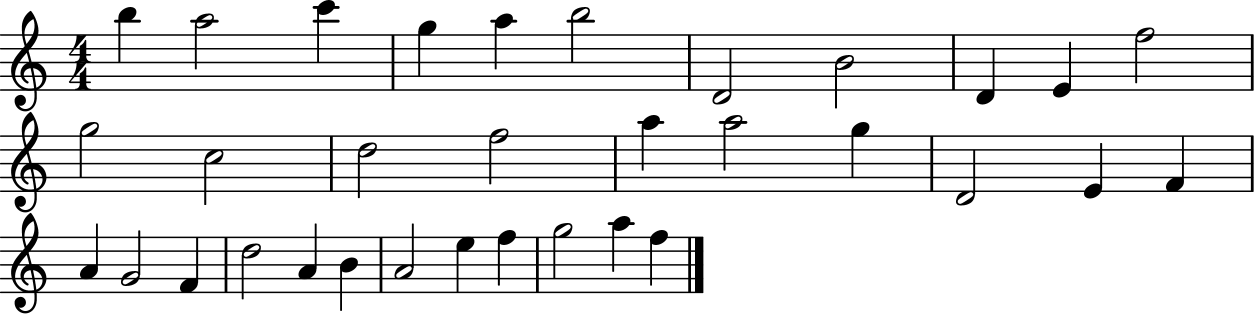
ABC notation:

X:1
T:
M:4/4
L:1/8
K:C
b2 a4 c'2 | g2 a2 b4 | D4 B4 | D2 E2 f4 |
g4 c4 | d4 f4 | a2 a4 g2 | D4 E2 F2 |
A2 G4 F2 | d4 A2 B2 | A4 e2 f2 | g4 a2 f2 |]